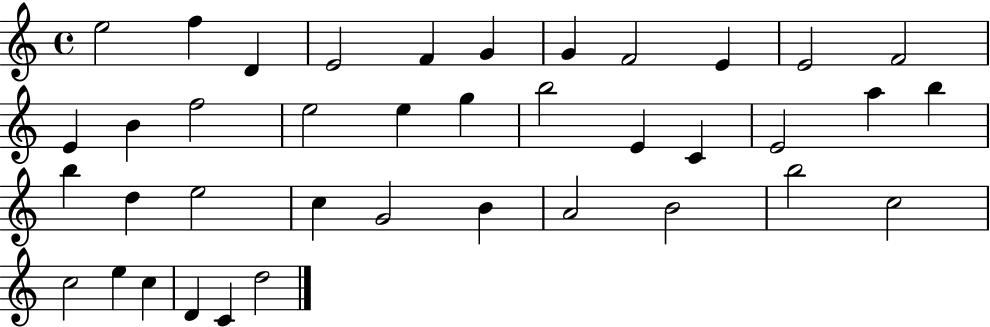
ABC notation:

X:1
T:
M:C
L:1/8
K:C
e4 f2 D2 | E4 F2 G2 | G2 F4 E2 | E4 F4 |
E2 B2 f4 | e4 e2 g2 | b4 E2 C2 | E4 a2 b2 |
b2 d2 e4 | c2 G4 B2 | A4 B4 | b4 c4 |
c4 e2 c2 | D2 C2 d4 |]